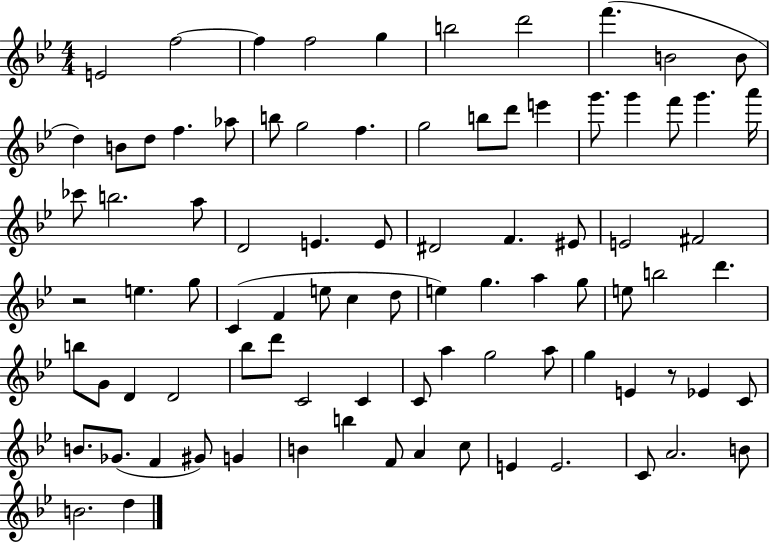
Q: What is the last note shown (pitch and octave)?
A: D5